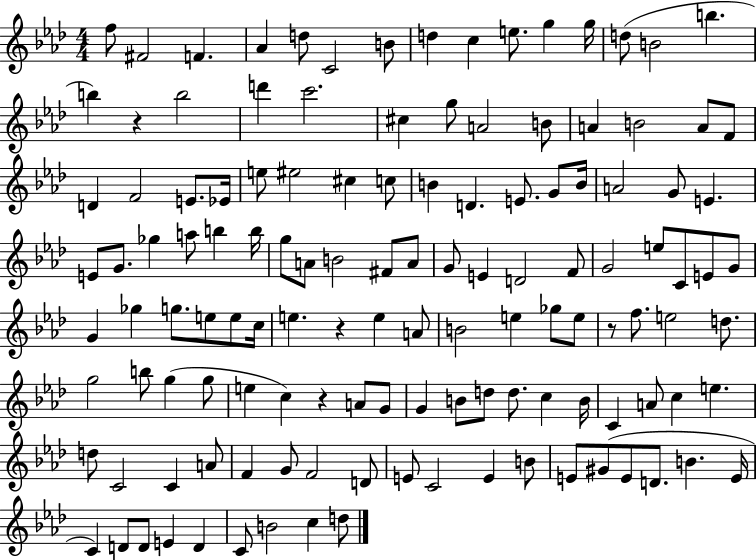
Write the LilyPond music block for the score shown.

{
  \clef treble
  \numericTimeSignature
  \time 4/4
  \key aes \major
  f''8 fis'2 f'4. | aes'4 d''8 c'2 b'8 | d''4 c''4 e''8. g''4 g''16 | d''8( b'2 b''4. | \break b''4) r4 b''2 | d'''4 c'''2. | cis''4 g''8 a'2 b'8 | a'4 b'2 a'8 f'8 | \break d'4 f'2 e'8. ees'16 | e''8 eis''2 cis''4 c''8 | b'4 d'4. e'8. g'8 b'16 | a'2 g'8 e'4. | \break e'8 g'8. ges''4 a''8 b''4 b''16 | g''8 a'8 b'2 fis'8 a'8 | g'8 e'4 d'2 f'8 | g'2 e''8 c'8 e'8 g'8 | \break g'4 ges''4 g''8. e''8 e''8 c''16 | e''4. r4 e''4 a'8 | b'2 e''4 ges''8 e''8 | r8 f''8. e''2 d''8. | \break g''2 b''8 g''4( g''8 | e''4 c''4) r4 a'8 g'8 | g'4 b'8 d''8 d''8. c''4 b'16 | c'4 a'8 c''4 e''4. | \break d''8 c'2 c'4 a'8 | f'4 g'8 f'2 d'8 | e'8 c'2 e'4 b'8 | e'8 gis'8( e'8 d'8. b'4. e'16 | \break c'4) d'8 d'8 e'4 d'4 | c'8 b'2 c''4 d''8 | \bar "|."
}